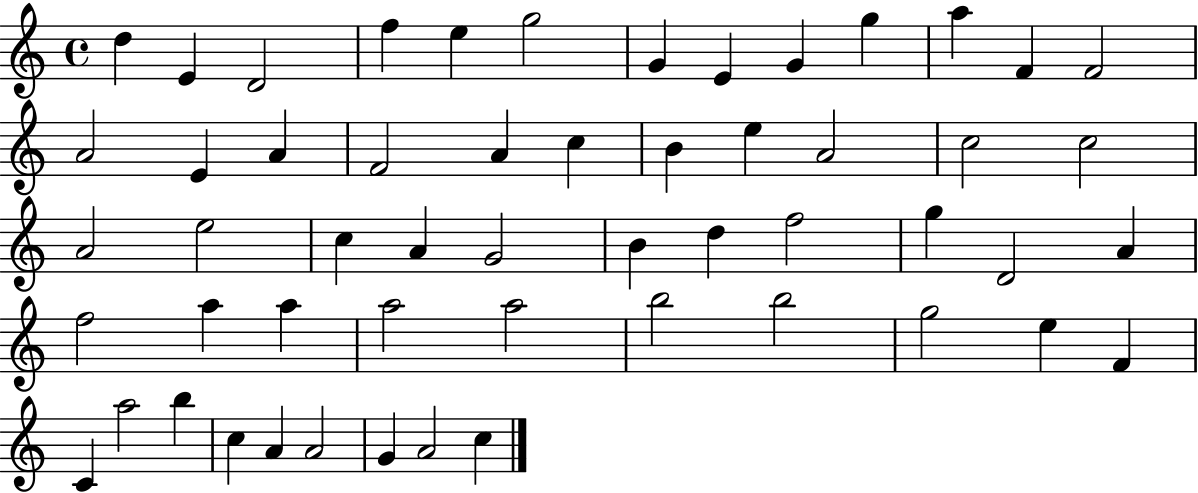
{
  \clef treble
  \time 4/4
  \defaultTimeSignature
  \key c \major
  d''4 e'4 d'2 | f''4 e''4 g''2 | g'4 e'4 g'4 g''4 | a''4 f'4 f'2 | \break a'2 e'4 a'4 | f'2 a'4 c''4 | b'4 e''4 a'2 | c''2 c''2 | \break a'2 e''2 | c''4 a'4 g'2 | b'4 d''4 f''2 | g''4 d'2 a'4 | \break f''2 a''4 a''4 | a''2 a''2 | b''2 b''2 | g''2 e''4 f'4 | \break c'4 a''2 b''4 | c''4 a'4 a'2 | g'4 a'2 c''4 | \bar "|."
}